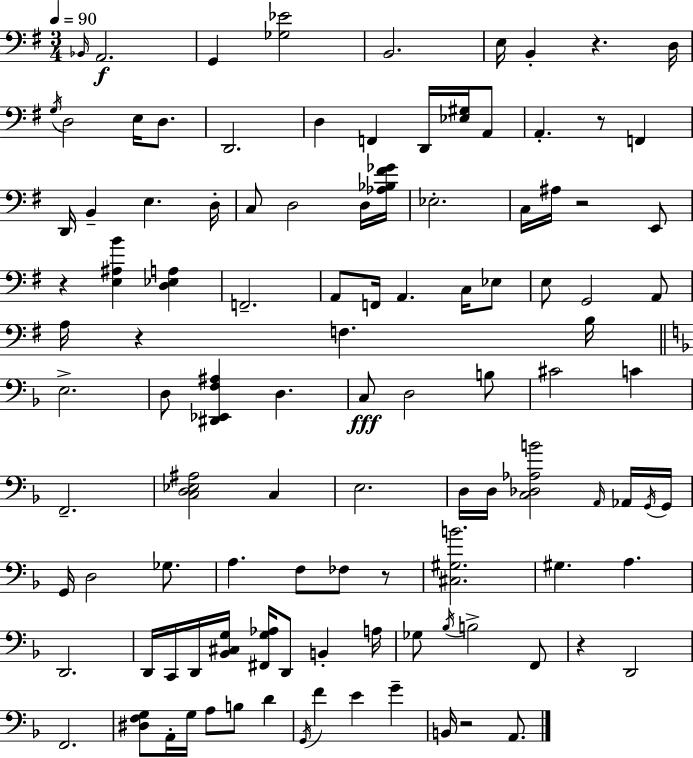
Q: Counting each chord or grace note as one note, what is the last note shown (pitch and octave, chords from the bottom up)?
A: A2